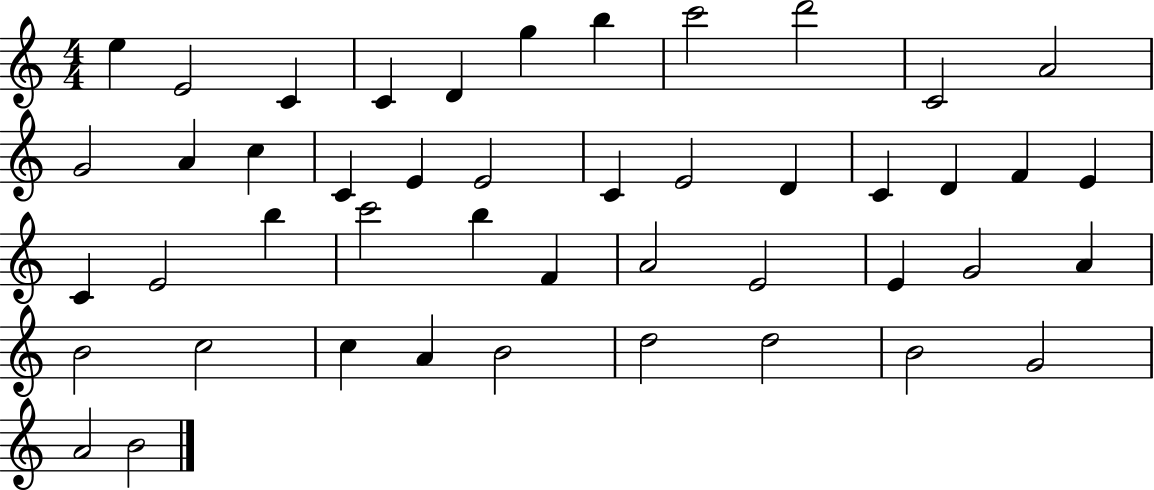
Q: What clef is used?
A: treble